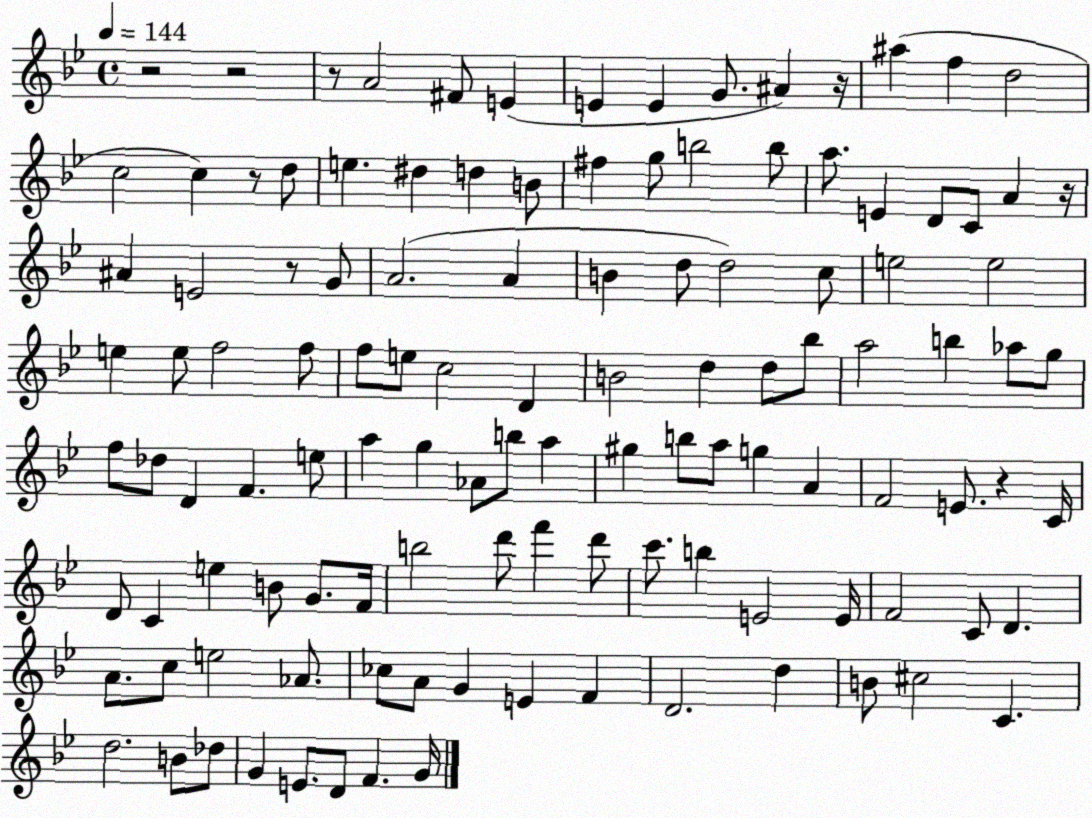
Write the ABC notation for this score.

X:1
T:
M:C
L:1/8
Q:1/4=144
K:Bb
z4 z4 | z A4 ^F (=E2 | =E2 =E2 G3/2 ^A2) z/2 | (^a2 f2 d4 |
c4 c2) z d | =e3 ^d2 =d2 =B | ^f2 g =b4 =b | a3/2 =E2 D C A2 z/2 |
^A2 =E4 z G | (A6 A2 | =B2 d d4) c | =e4 =e4 |
=e2 =e f4 f | f =e c4 D2 | =B4 d2 d _b | a4 =b2 _a g |
f _d =D2 F3 =e | a2 g2 _A =b =a2 | ^g2 =b a =g2 A2 | F4 =E3/2 z2 C/2 |
D C2 =e2 =B G3/2 F/2 | =b4 d' f'2 d' | c'3/2 =b2 =E4 =E/2 | F4 C D3 |
A3/2 c =e4 _A3/2 | _c A G2 =E2 F2 | D6 d2 | =B ^c4 =C3 |
d6 =B _d | G2 =E3/2 D F3 G/2 |]